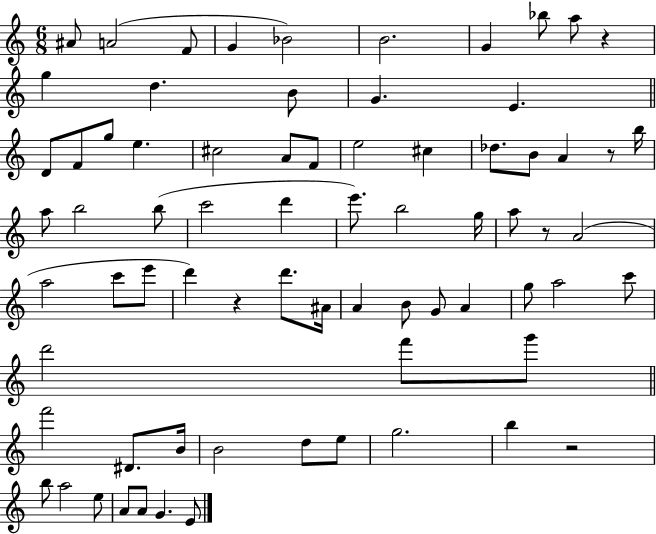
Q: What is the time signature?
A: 6/8